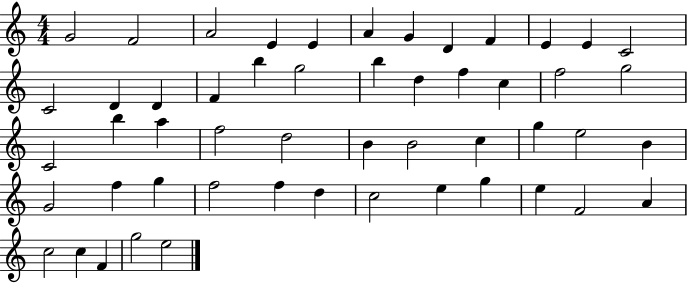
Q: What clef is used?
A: treble